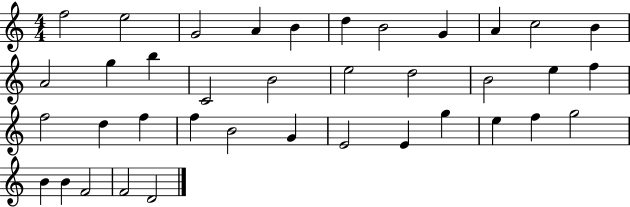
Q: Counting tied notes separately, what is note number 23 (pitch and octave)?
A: D5